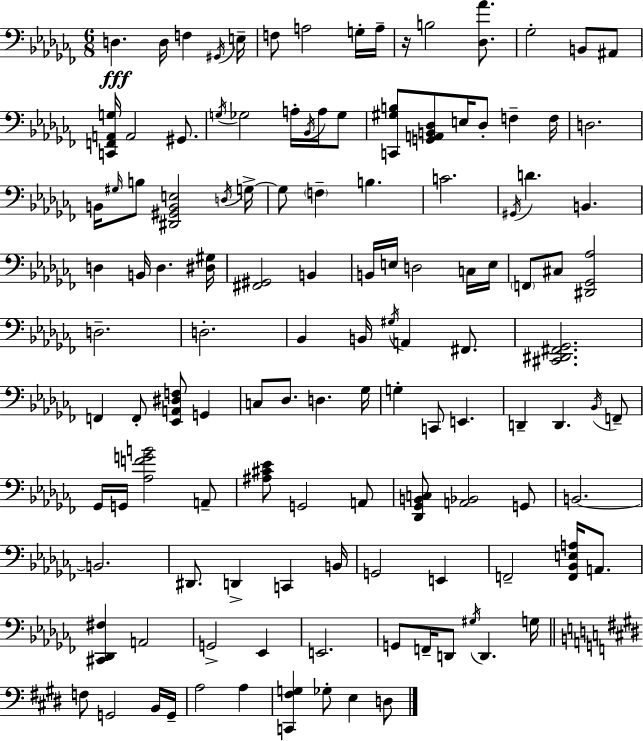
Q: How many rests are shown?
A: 1